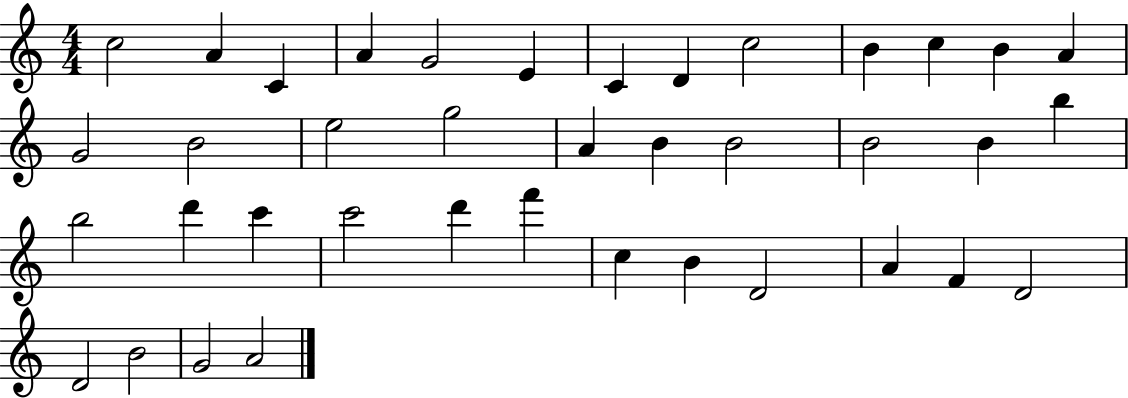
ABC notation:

X:1
T:
M:4/4
L:1/8
K:C
c4 A2 C2 | A2 G4 E2 | C2 D2 c4 | B2 c2 B2 A2 |
G4 B4 | e4 g4 | A2 B2 B4 | B4 B2 b2 |
b4 d'2 c'2 | c'4 d'2 f'2 | c2 B2 D4 | A2 F2 D4 |
D4 B4 | G4 A4 |]